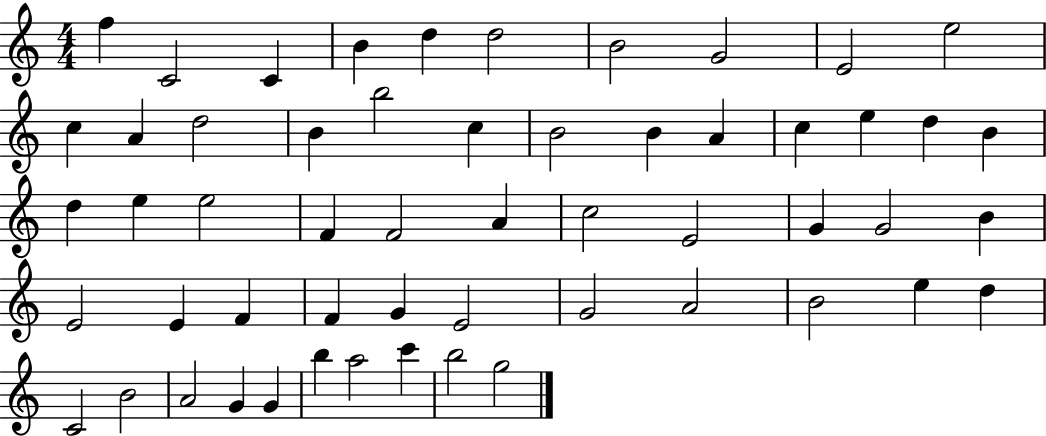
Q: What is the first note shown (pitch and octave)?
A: F5